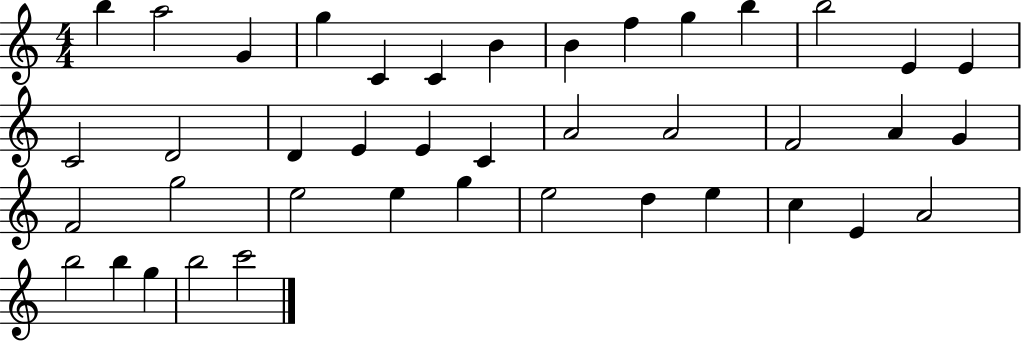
B5/q A5/h G4/q G5/q C4/q C4/q B4/q B4/q F5/q G5/q B5/q B5/h E4/q E4/q C4/h D4/h D4/q E4/q E4/q C4/q A4/h A4/h F4/h A4/q G4/q F4/h G5/h E5/h E5/q G5/q E5/h D5/q E5/q C5/q E4/q A4/h B5/h B5/q G5/q B5/h C6/h